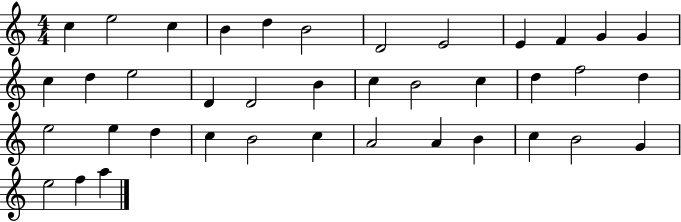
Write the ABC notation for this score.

X:1
T:
M:4/4
L:1/8
K:C
c2 e4 c2 | B2 d2 B4 | D4 E4 | E2 F2 G2 G2 |
c2 d2 e4 | D2 D4 B2 | c2 B4 c2 | d2 f4 d2 |
e4 e2 d2 | c2 B4 c2 | A4 A2 B2 | c2 B4 G2 |
e4 f2 a2 |]